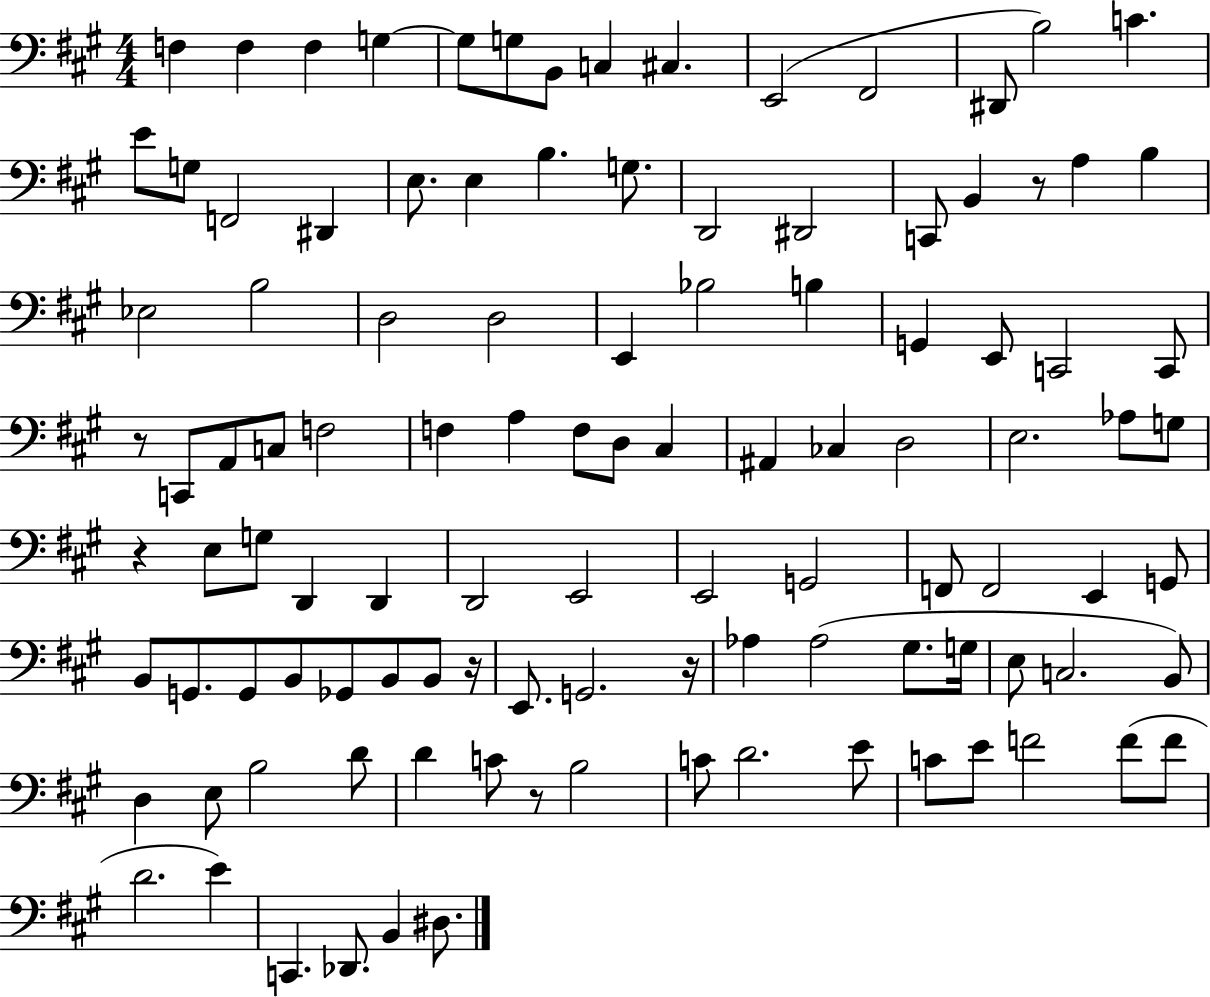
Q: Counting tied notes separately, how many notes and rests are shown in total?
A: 109